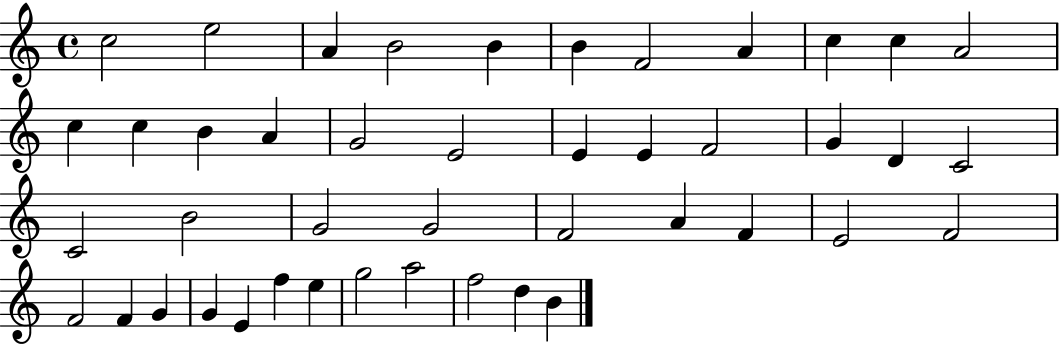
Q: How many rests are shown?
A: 0